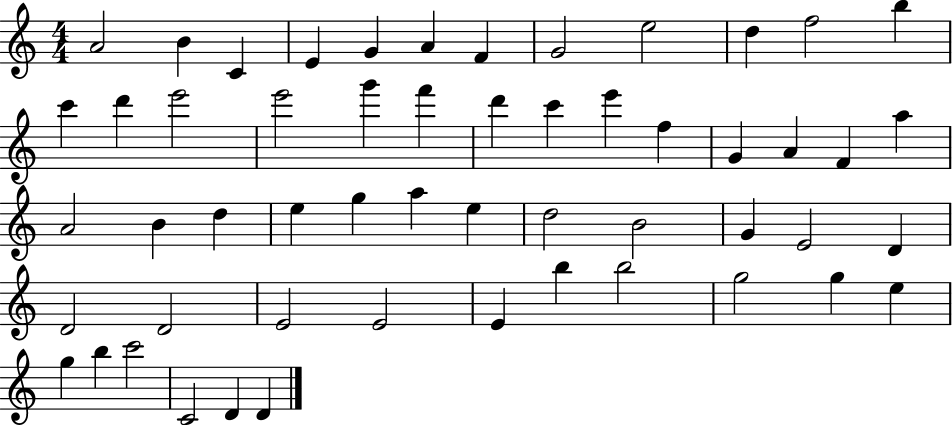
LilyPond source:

{
  \clef treble
  \numericTimeSignature
  \time 4/4
  \key c \major
  a'2 b'4 c'4 | e'4 g'4 a'4 f'4 | g'2 e''2 | d''4 f''2 b''4 | \break c'''4 d'''4 e'''2 | e'''2 g'''4 f'''4 | d'''4 c'''4 e'''4 f''4 | g'4 a'4 f'4 a''4 | \break a'2 b'4 d''4 | e''4 g''4 a''4 e''4 | d''2 b'2 | g'4 e'2 d'4 | \break d'2 d'2 | e'2 e'2 | e'4 b''4 b''2 | g''2 g''4 e''4 | \break g''4 b''4 c'''2 | c'2 d'4 d'4 | \bar "|."
}